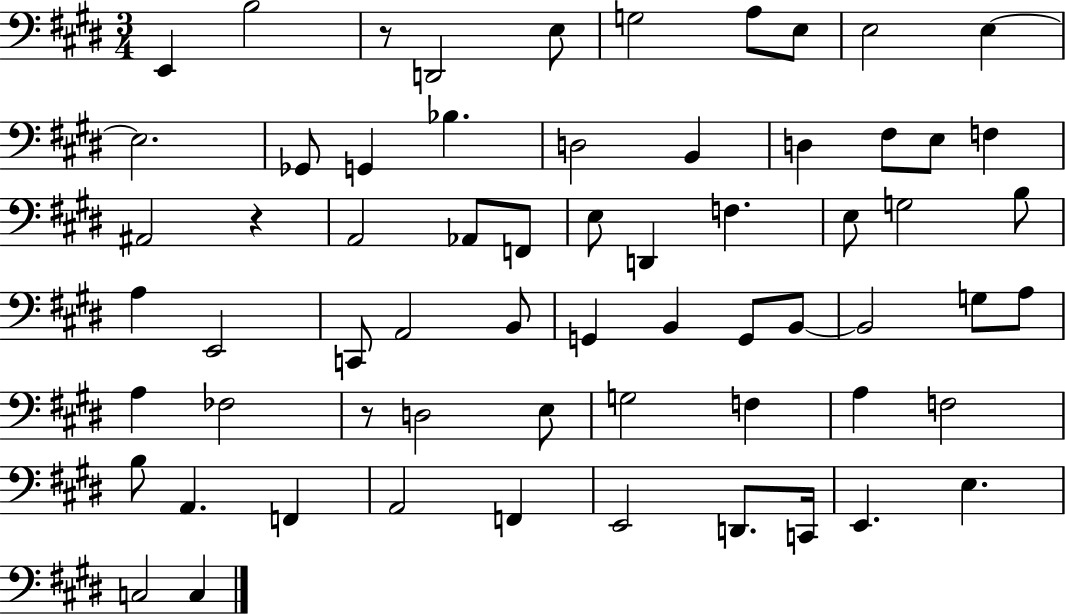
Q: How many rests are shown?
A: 3